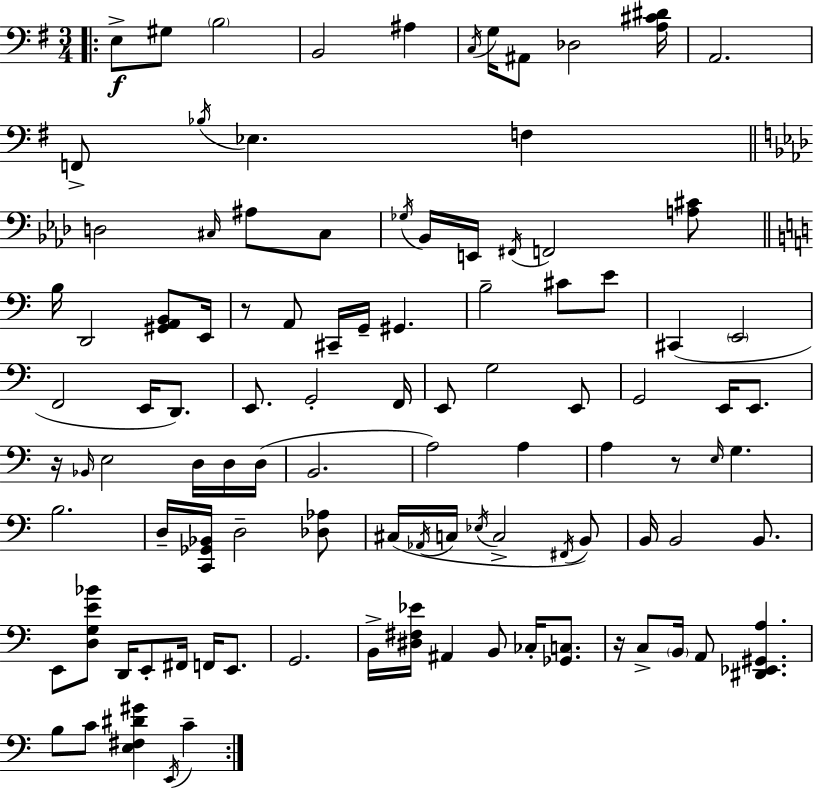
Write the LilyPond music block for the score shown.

{
  \clef bass
  \numericTimeSignature
  \time 3/4
  \key e \minor
  \repeat volta 2 { \bar ".|:" e8->\f gis8 \parenthesize b2 | b,2 ais4 | \acciaccatura { c16 } g16 ais,8 des2 <a cis' dis'>16 | a,2. | \break f,8-> \acciaccatura { bes16 } ees4. f4 | \bar "||" \break \key f \minor d2 \grace { cis16 } ais8 cis8 | \acciaccatura { ges16 } bes,16 e,16 \acciaccatura { fis,16 } f,2 <a cis'>8 | \bar "||" \break \key a \minor b16 d,2 <gis, a, b,>8 e,16 | r8 a,8 cis,16-- g,16-- gis,4. | b2-- cis'8 e'8 | cis,4( \parenthesize e,2 | \break f,2 e,16 d,8.) | e,8. g,2-. f,16 | e,8 g2 e,8 | g,2 e,16 e,8. | \break r16 \grace { bes,16 } e2 d16 d16 d16( | b,2. | a2) a4 | a4 r8 \grace { e16 } g4. | \break b2. | d16-- <c, ges, bes,>16 d2-- <des aes>8 | cis16( \acciaccatura { aes,16 } c16 \acciaccatura { ees16 } c2-> \acciaccatura { fis,16 }) b,8 | b,16 b,2 b,8. | \break e,8 <d g e' bes'>8 d,16 e,8-. fis,16 f,16 e,8. | g,2. | b,16-> <dis fis ees'>16 ais,4 b,8 ces16-. <ges, c>8. | r16 c8-> \parenthesize b,16 a,8 <dis, ees, gis, a>4. | \break b8 c'8 <e fis dis' gis'>4 \acciaccatura { e,16 } c'4-- | }
}